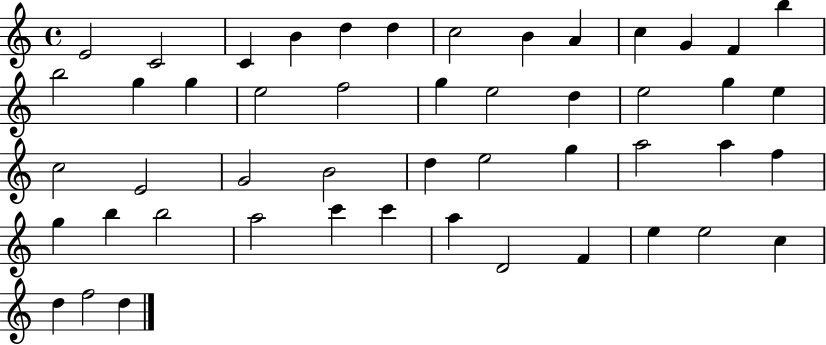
X:1
T:
M:C
L:1/8
K:C
E4 C4 | C2 B2 d2 d2 | c4 B2 A2 | c2 G2 F2 b2 |
b4 g2 g2 | e4 f4 | g2 e4 d2 | e4 g2 e2 |
c4 E4 | G4 B4 | d2 e4 g2 | a4 a2 f2 |
g2 b2 b4 | a4 c'2 c'2 | a2 D4 F2 | e2 e4 c2 |
d2 f4 d2 |]